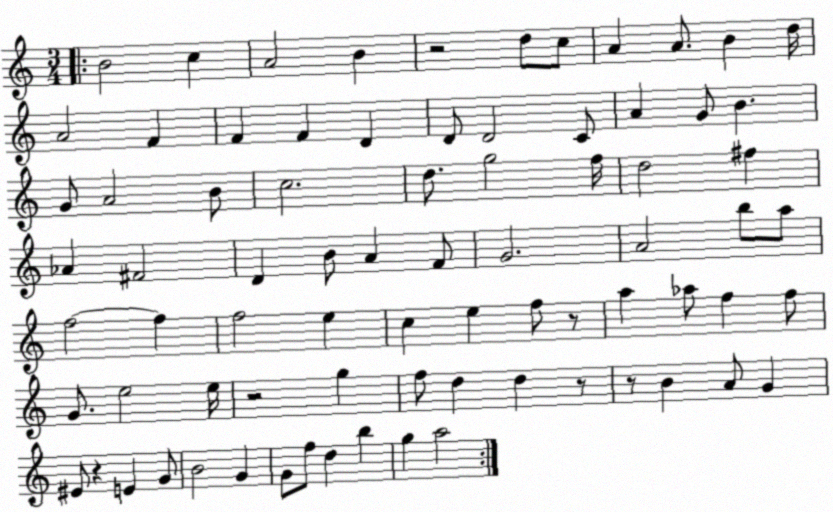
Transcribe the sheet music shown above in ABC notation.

X:1
T:
M:3/4
L:1/8
K:C
|: B4 c2 | A4 B2 | z4 d c | A2 A3/2 B2 d/2 |
A4 F2 | F2 F2 D2 | D D4 C | A2 G B3 |
G A4 B | c6 | d3/2 g4 f/2 | d4 ^f2 |
_A2 ^F4 | D2 B A2 F | G6 | A4 b a |
f4- f2 | f4 e2 | c2 e2 f z | a2 _a f2 f |
G3/2 e4 e/2 | z4 g2 | f d2 d2 z | z B2 A G2 |
^E z2 =E2 G | B4 G2 | G f d2 b2 | g2 a4 :|